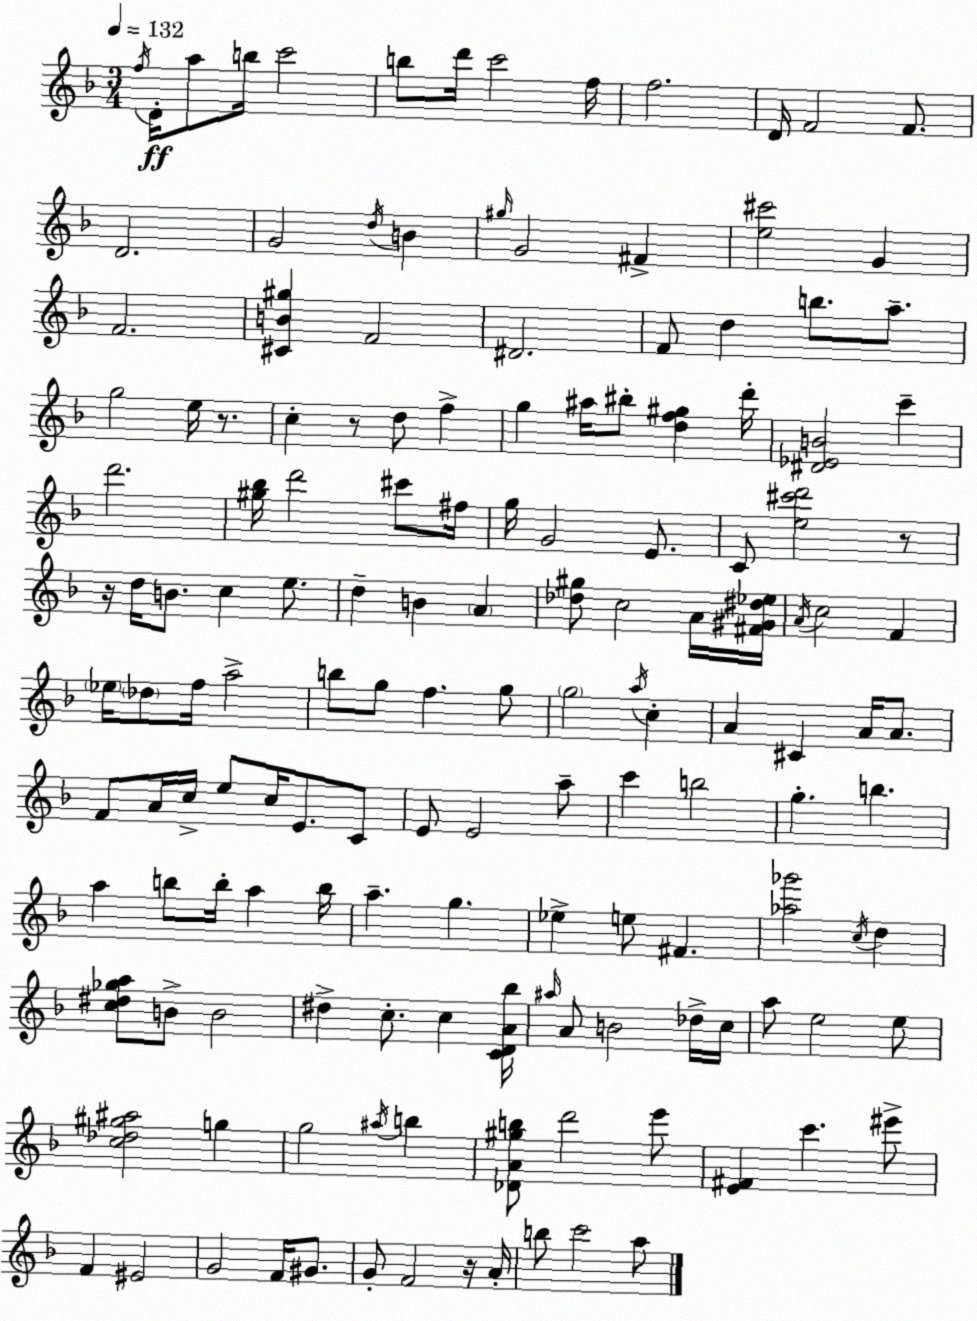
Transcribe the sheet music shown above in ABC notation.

X:1
T:
M:3/4
L:1/8
Q:1/4=132
K:F
{/f/2} !ff!.D/2 a =b/2 c'4 | =b d'/2 c'4 f/2 | f6 | D/2 F4 F3/2 |
D6 | G4 {/d/2} =B2 | {^g/2} =G4 !accent!^F2 | [e^c']4 G2 |
F6 | [^C=B^g]2 F4 | ^D6 | F d2 =b3/2 !tenuto!a3/2 |
g4 e/2 z3/2 | .c2 z d !accent!f2 | g2 ^a/2 .^b [df^g]2 .d'/2 | [^D_E=B]4 !tenuto!c'2 |
d'6 | [^gb]/2 d'4 ^c' ^f/2 | g/2 G4 E3/2 | C [e^c'd']4 z |
z/2 d/2 =B3/2 c2 e3/2 | !tenuto!d2 =B2 A2 | [_d^g] c4 A/2 [^F^G^d_e]/2 | {/A/2} c4 F2 |
_e/2 _d f/2 !accent!a4 | =b g f3 g | g4 {/a/2} .c2 | A2 ^C2 A/2 A3/2 |
F A/2 !accent!c/2 e c/2 E3/2 C | E E4 !tenuto!a | c'2 =b4 | .g3 =b3 |
a2 =b .=b/2 a2 =b/2 | !tenuto!a3 g3 | !accent!_e2 =e ^F3 | [_a_g']4 {/c/2} d2 |
[c^d_ga] !accent!=B =B4 | !accent!^d2 .c3/2 c2 [C=DAb]/2 | {^a/2} =A =B4 !accent!_d/2 c/2 | a e4 e |
[c_d^g^a]4 =g2 | g4 {/^a/2} =b2 | [_DA^g=b] =d'4 e' | [E^F]2 c'3 !accent!^e' |
F2 ^E4 | G4 F/2 ^G3/2 | .G F4 z/2 .A/2 | =b c'4 a |]